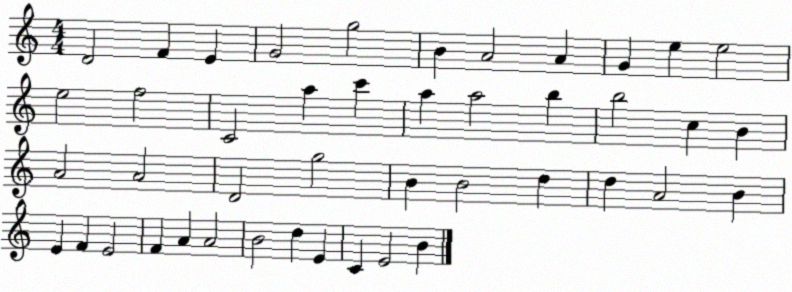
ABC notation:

X:1
T:
M:4/4
L:1/8
K:C
D4 F2 E2 | G4 g4 | B2 A4 A2 | G2 e2 e4 |
e4 f4 | C4 a2 c'2 | a2 a4 b2 | b4 c2 B2 |
A4 A4 | D4 g4 | B2 B4 d2 | d2 A4 B2 |
E2 F2 E4 | F2 A2 A4 | B4 d2 E2 | C2 E4 B2 |]